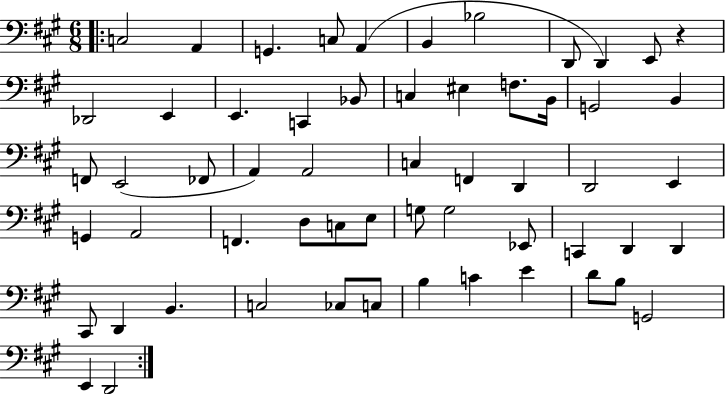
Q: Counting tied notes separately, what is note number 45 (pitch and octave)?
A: D2